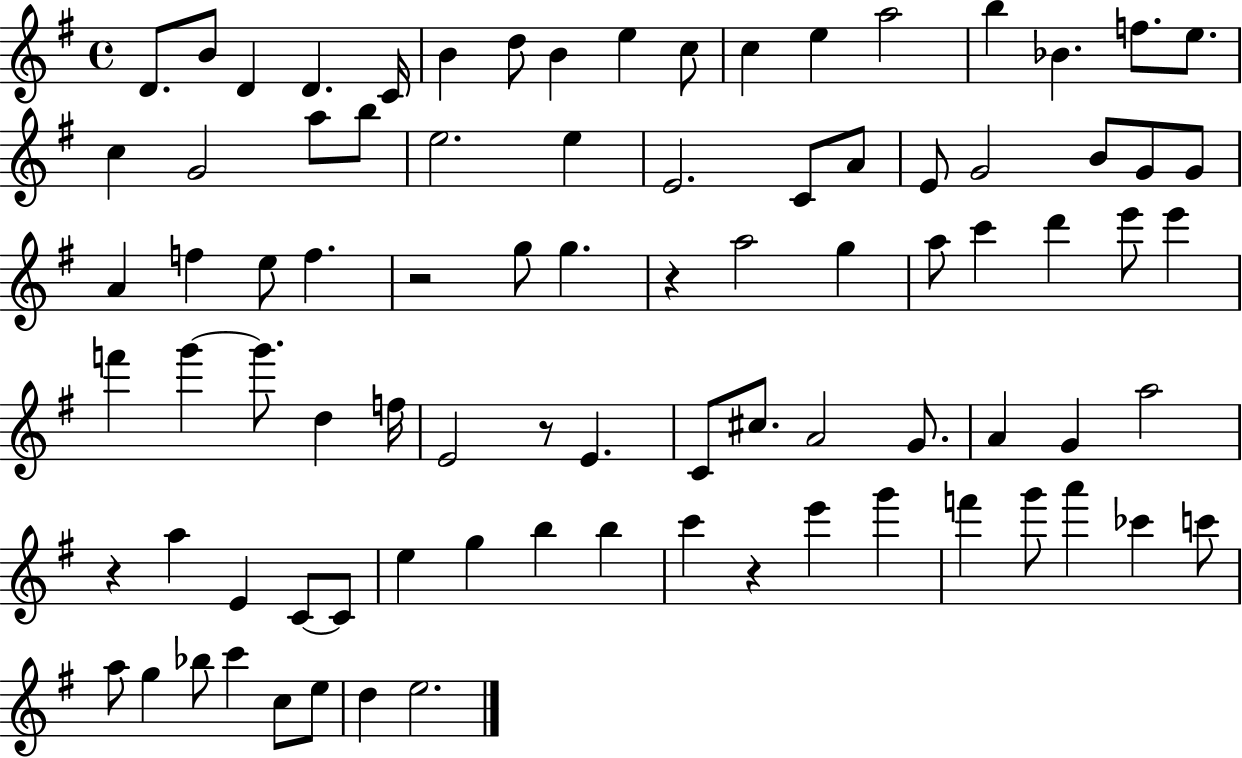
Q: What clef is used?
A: treble